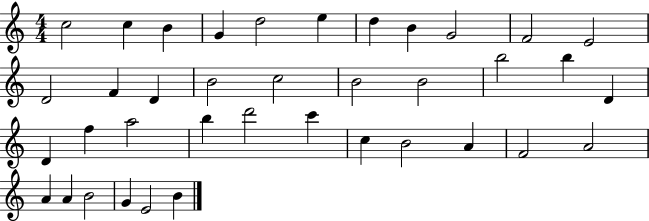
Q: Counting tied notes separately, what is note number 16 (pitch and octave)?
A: C5